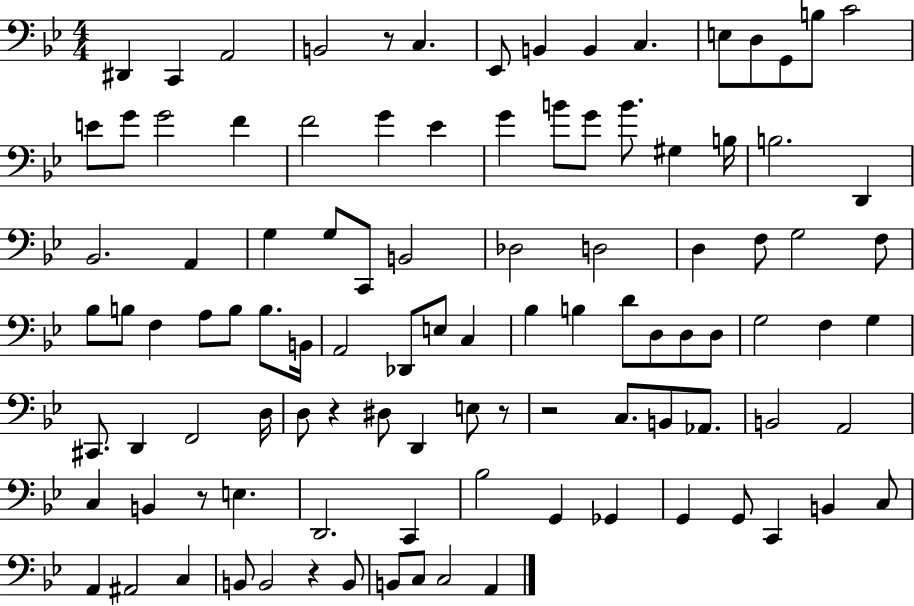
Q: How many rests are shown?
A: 6